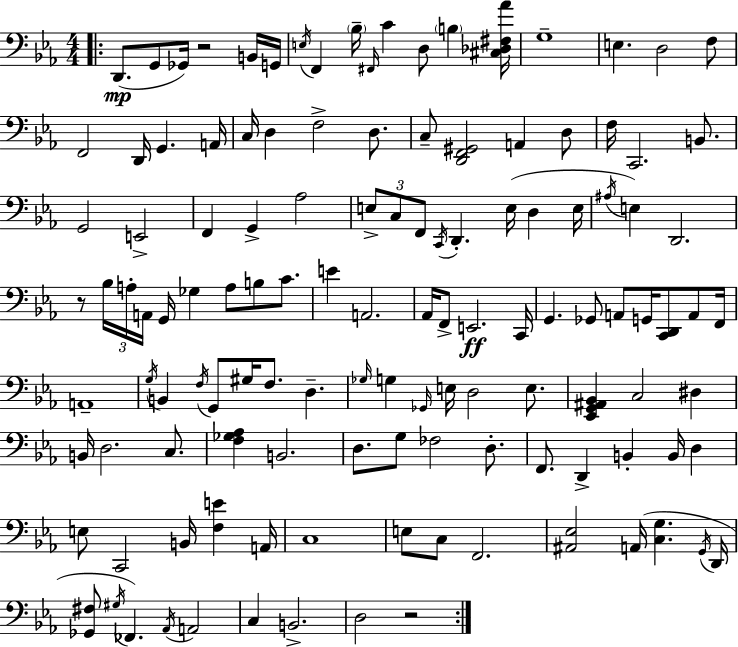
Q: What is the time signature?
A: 4/4